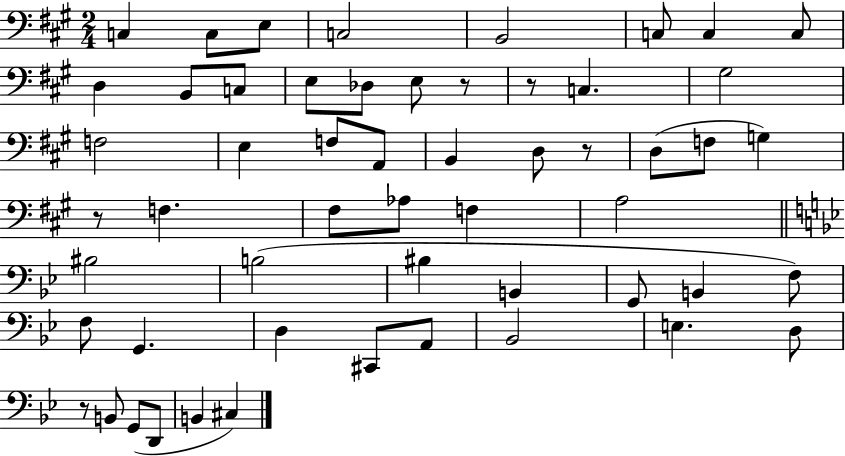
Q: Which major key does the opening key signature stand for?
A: A major